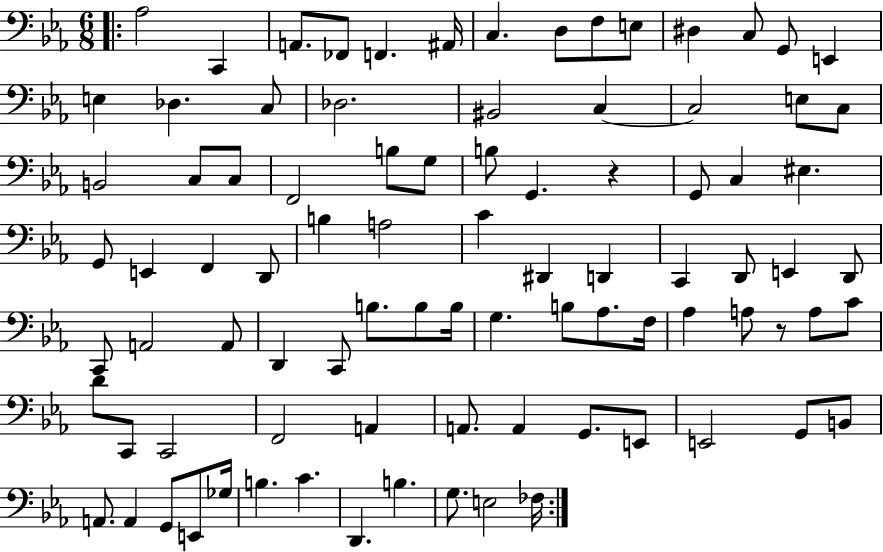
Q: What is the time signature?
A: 6/8